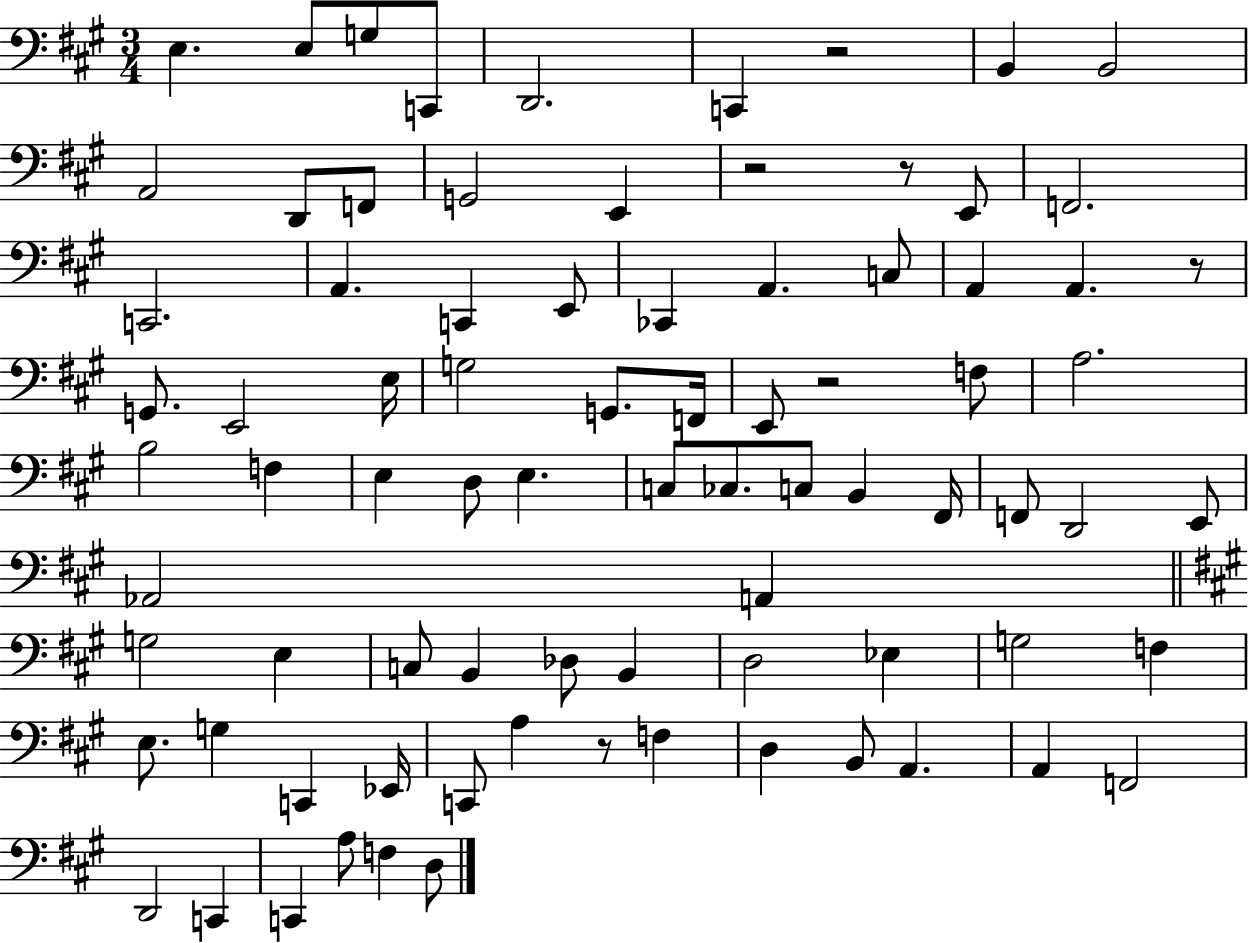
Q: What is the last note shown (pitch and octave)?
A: D3